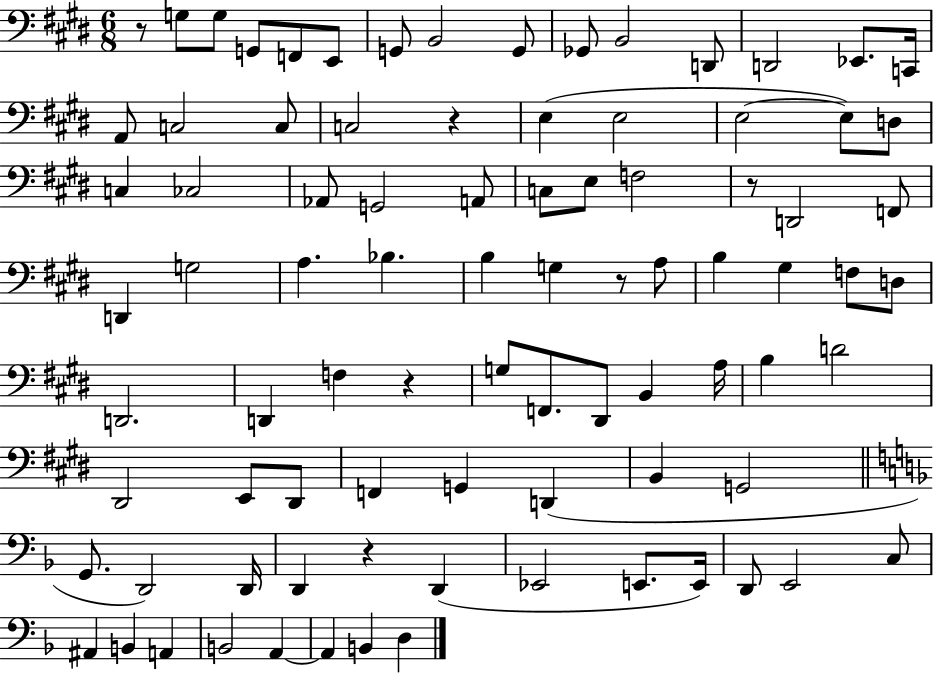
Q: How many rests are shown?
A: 6